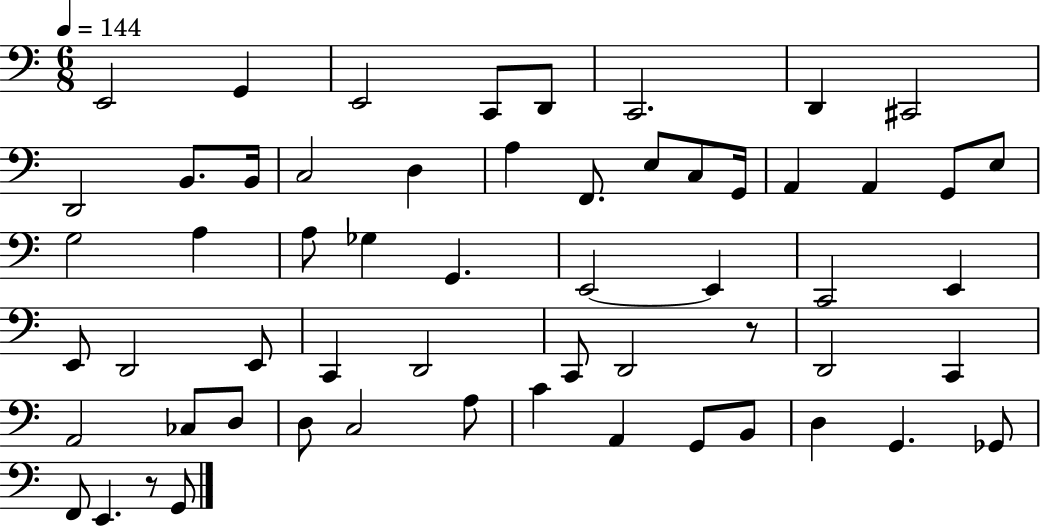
{
  \clef bass
  \numericTimeSignature
  \time 6/8
  \key c \major
  \tempo 4 = 144
  e,2 g,4 | e,2 c,8 d,8 | c,2. | d,4 cis,2 | \break d,2 b,8. b,16 | c2 d4 | a4 f,8. e8 c8 g,16 | a,4 a,4 g,8 e8 | \break g2 a4 | a8 ges4 g,4. | e,2~ e,4 | c,2 e,4 | \break e,8 d,2 e,8 | c,4 d,2 | c,8 d,2 r8 | d,2 c,4 | \break a,2 ces8 d8 | d8 c2 a8 | c'4 a,4 g,8 b,8 | d4 g,4. ges,8 | \break f,8 e,4. r8 g,8 | \bar "|."
}